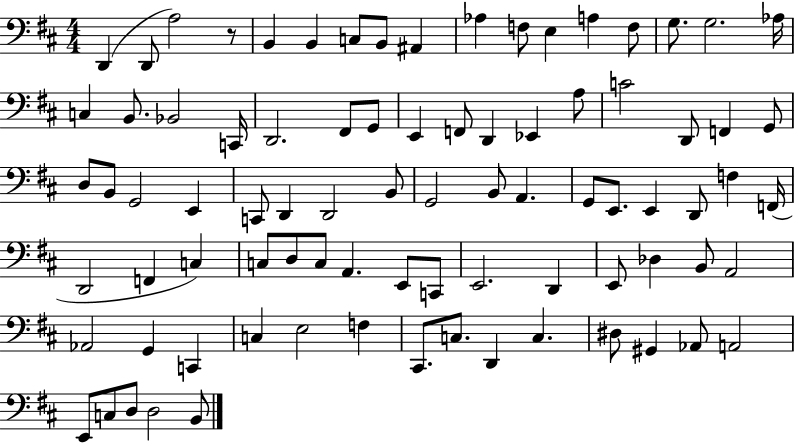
{
  \clef bass
  \numericTimeSignature
  \time 4/4
  \key d \major
  d,4( d,8 a2) r8 | b,4 b,4 c8 b,8 ais,4 | aes4 f8 e4 a4 f8 | g8. g2. aes16 | \break c4 b,8. bes,2 c,16 | d,2. fis,8 g,8 | e,4 f,8 d,4 ees,4 a8 | c'2 d,8 f,4 g,8 | \break d8 b,8 g,2 e,4 | c,8 d,4 d,2 b,8 | g,2 b,8 a,4. | g,8 e,8. e,4 d,8 f4 f,16( | \break d,2 f,4 c4) | c8 d8 c8 a,4. e,8 c,8 | e,2. d,4 | e,8 des4 b,8 a,2 | \break aes,2 g,4 c,4 | c4 e2 f4 | cis,8. c8. d,4 c4. | dis8 gis,4 aes,8 a,2 | \break e,8 c8 d8 d2 b,8 | \bar "|."
}